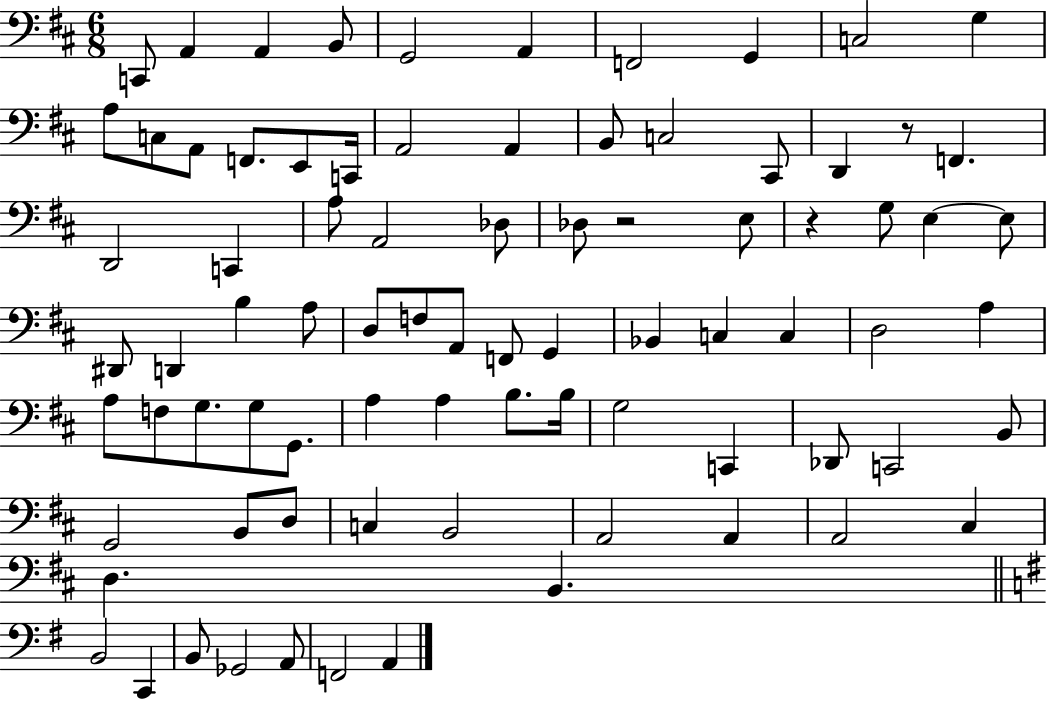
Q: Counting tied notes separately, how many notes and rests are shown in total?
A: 82